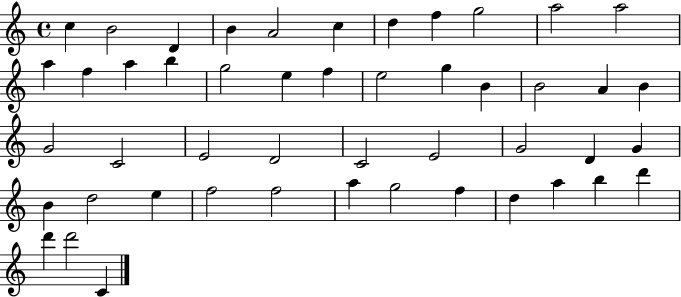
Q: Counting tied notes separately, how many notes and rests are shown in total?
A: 48